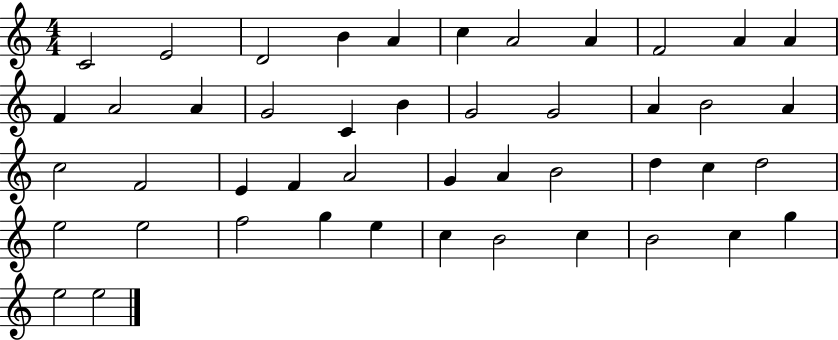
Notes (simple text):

C4/h E4/h D4/h B4/q A4/q C5/q A4/h A4/q F4/h A4/q A4/q F4/q A4/h A4/q G4/h C4/q B4/q G4/h G4/h A4/q B4/h A4/q C5/h F4/h E4/q F4/q A4/h G4/q A4/q B4/h D5/q C5/q D5/h E5/h E5/h F5/h G5/q E5/q C5/q B4/h C5/q B4/h C5/q G5/q E5/h E5/h